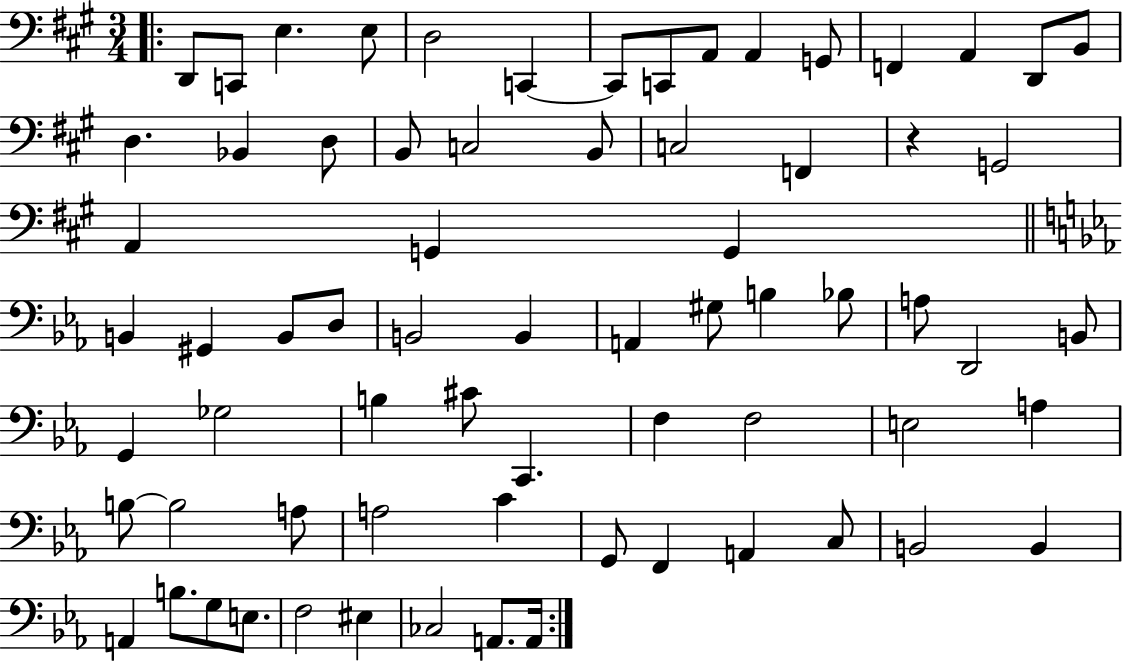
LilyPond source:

{
  \clef bass
  \numericTimeSignature
  \time 3/4
  \key a \major
  \repeat volta 2 { \bar ".|:" d,8 c,8 e4. e8 | d2 c,4~ | c,8 c,8 a,8 a,4 g,8 | f,4 a,4 d,8 b,8 | \break d4. bes,4 d8 | b,8 c2 b,8 | c2 f,4 | r4 g,2 | \break a,4 g,4 g,4 | \bar "||" \break \key ees \major b,4 gis,4 b,8 d8 | b,2 b,4 | a,4 gis8 b4 bes8 | a8 d,2 b,8 | \break g,4 ges2 | b4 cis'8 c,4. | f4 f2 | e2 a4 | \break b8~ b2 a8 | a2 c'4 | g,8 f,4 a,4 c8 | b,2 b,4 | \break a,4 b8. g8 e8. | f2 eis4 | ces2 a,8. a,16 | }
}